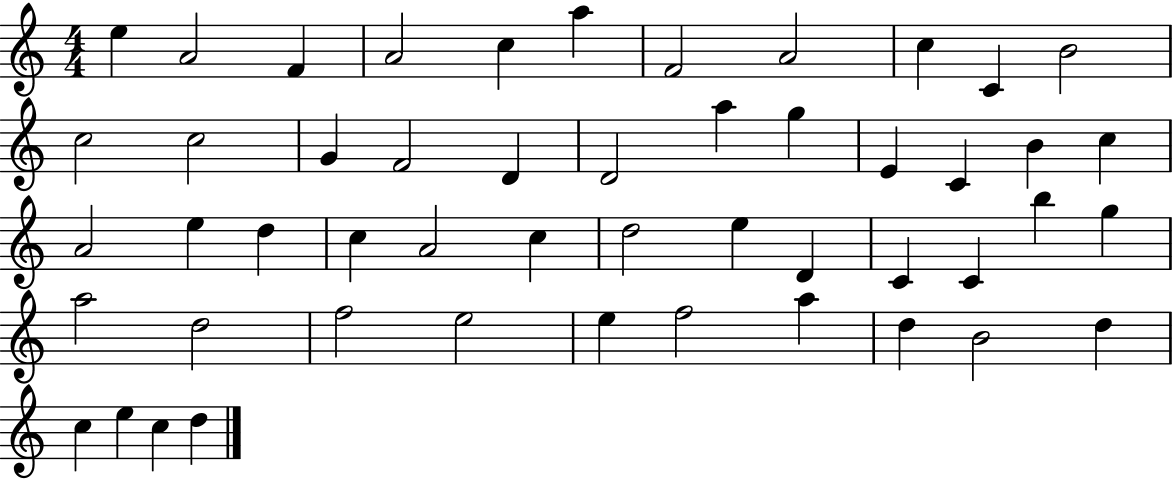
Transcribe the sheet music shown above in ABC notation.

X:1
T:
M:4/4
L:1/8
K:C
e2 A4 F2 | A4 c2 a2 | F4 A4 | c2 C2 B4 |
c4 c4 | G2 F4 D2 | D4 a2 g2 | E2 C2 B2 c2 |
A4 e2 d2 | c2 A4 c2 | d4 e2 D2 | C2 C2 b2 g2 |
a4 d4 | f4 e4 | e2 f4 a2 | d2 B4 d2 |
c2 e2 c2 d2 |]